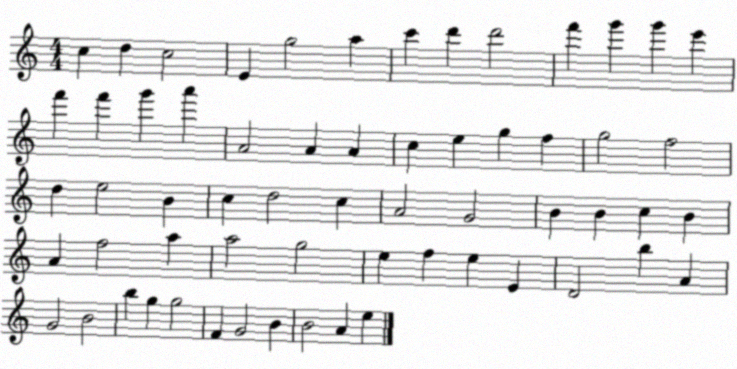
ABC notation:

X:1
T:
M:4/4
L:1/8
K:C
c2 d2 c4 | E2 g4 a2 | c'2 d'2 d'4 | f'2 g'2 g'2 e'2 |
f'2 f'2 g'2 a'2 | A4 A2 A2 | c2 e2 g2 f2 | g4 f4 |
d2 e4 B2 | c2 d4 c2 | A4 G4 | B2 B2 c2 B2 |
A2 f4 a2 | a4 g4 | e2 f2 e2 E2 | D4 b2 A2 |
G4 B4 | b2 g2 g4 | F2 G4 B2 | B4 A2 e2 |]